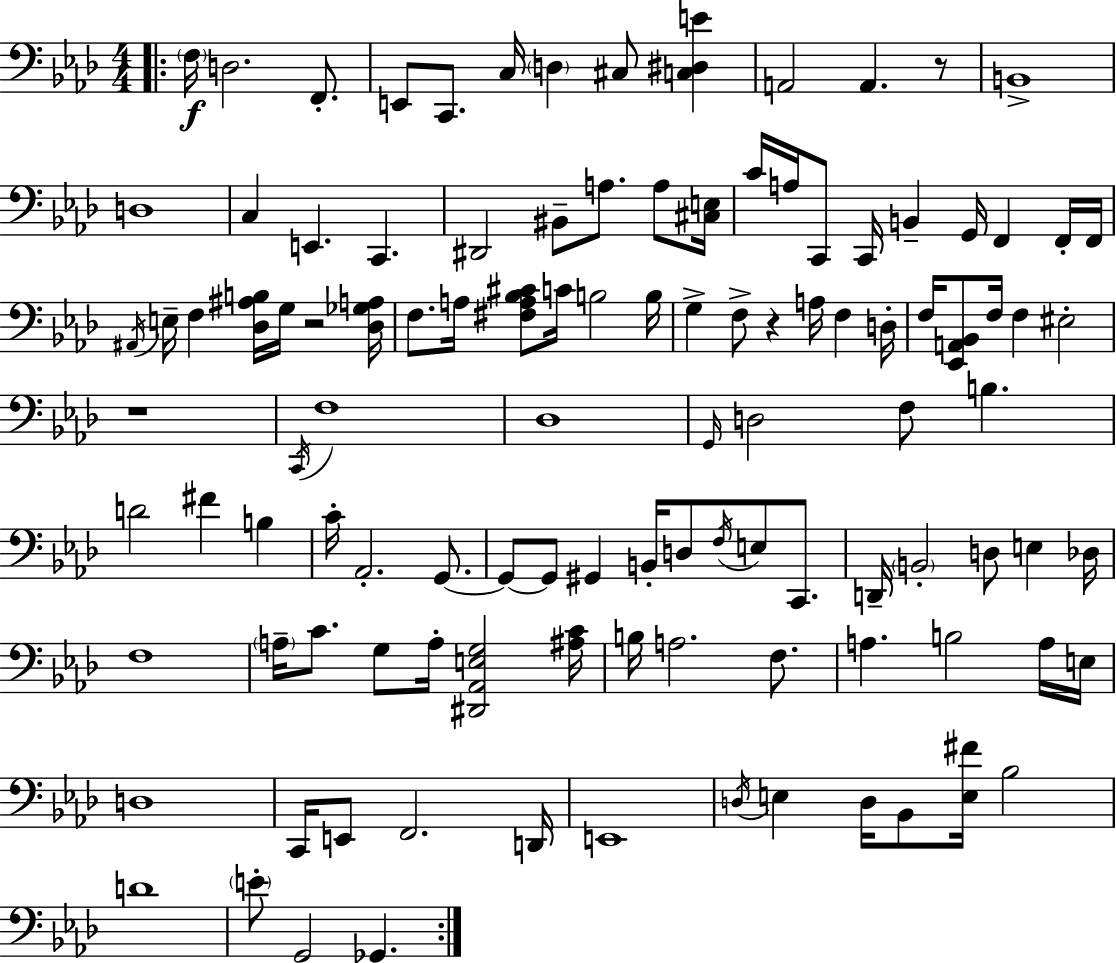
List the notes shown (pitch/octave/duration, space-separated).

F3/s D3/h. F2/e. E2/e C2/e. C3/s D3/q C#3/e [C3,D#3,E4]/q A2/h A2/q. R/e B2/w D3/w C3/q E2/q. C2/q. D#2/h B#2/e A3/e. A3/e [C#3,E3]/s C4/s A3/s C2/e C2/s B2/q G2/s F2/q F2/s F2/s {A#2/s} E3/s F3/q [Db3,A#3,B3]/s G3/s R/h [Db3,Gb3,A3]/s F3/e. A3/s [F#3,A3,Bb3,C#4]/e C4/s B3/h B3/s G3/q F3/e R/q A3/s F3/q D3/s F3/s [Eb2,A2,Bb2]/e F3/s F3/q E#3/h R/w {C2/s} F3/w Db3/w {G2/s} D3/h F3/e B3/q. D4/h F#4/q B3/q C4/s Ab2/h. G2/e. G2/e G2/e G#2/q B2/s D3/e {F3/s} E3/e C2/e. D2/s B2/h D3/e E3/q Db3/s F3/w A3/s C4/e. G3/e A3/s [D#2,Ab2,E3,G3]/h [A#3,C4]/s B3/s A3/h. F3/e. A3/q. B3/h A3/s E3/s D3/w C2/s E2/e F2/h. D2/s E2/w {D3/s} E3/q D3/s Bb2/e [E3,F#4]/s Bb3/h D4/w E4/e G2/h Gb2/q.